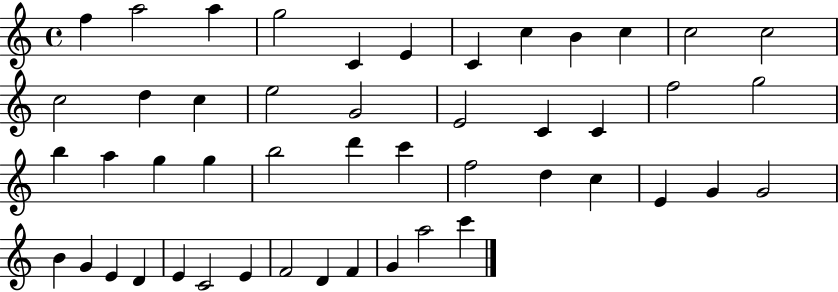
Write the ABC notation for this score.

X:1
T:
M:C
L:1/8
K:C
f2 a4 a2 | g4 C2 E2 | C2 c2 B2 c2 | c4 c4 |
c4 d2 c2 | e4 G4 | E4 C2 C2 | f4 g4 |
b2 a2 g2 g2 | b4 d'2 c'2 | f4 d2 c2 | E2 G2 G4 |
B2 G2 E2 D2 | E2 C4 E2 | F4 D2 F2 | G2 a4 c'2 |]